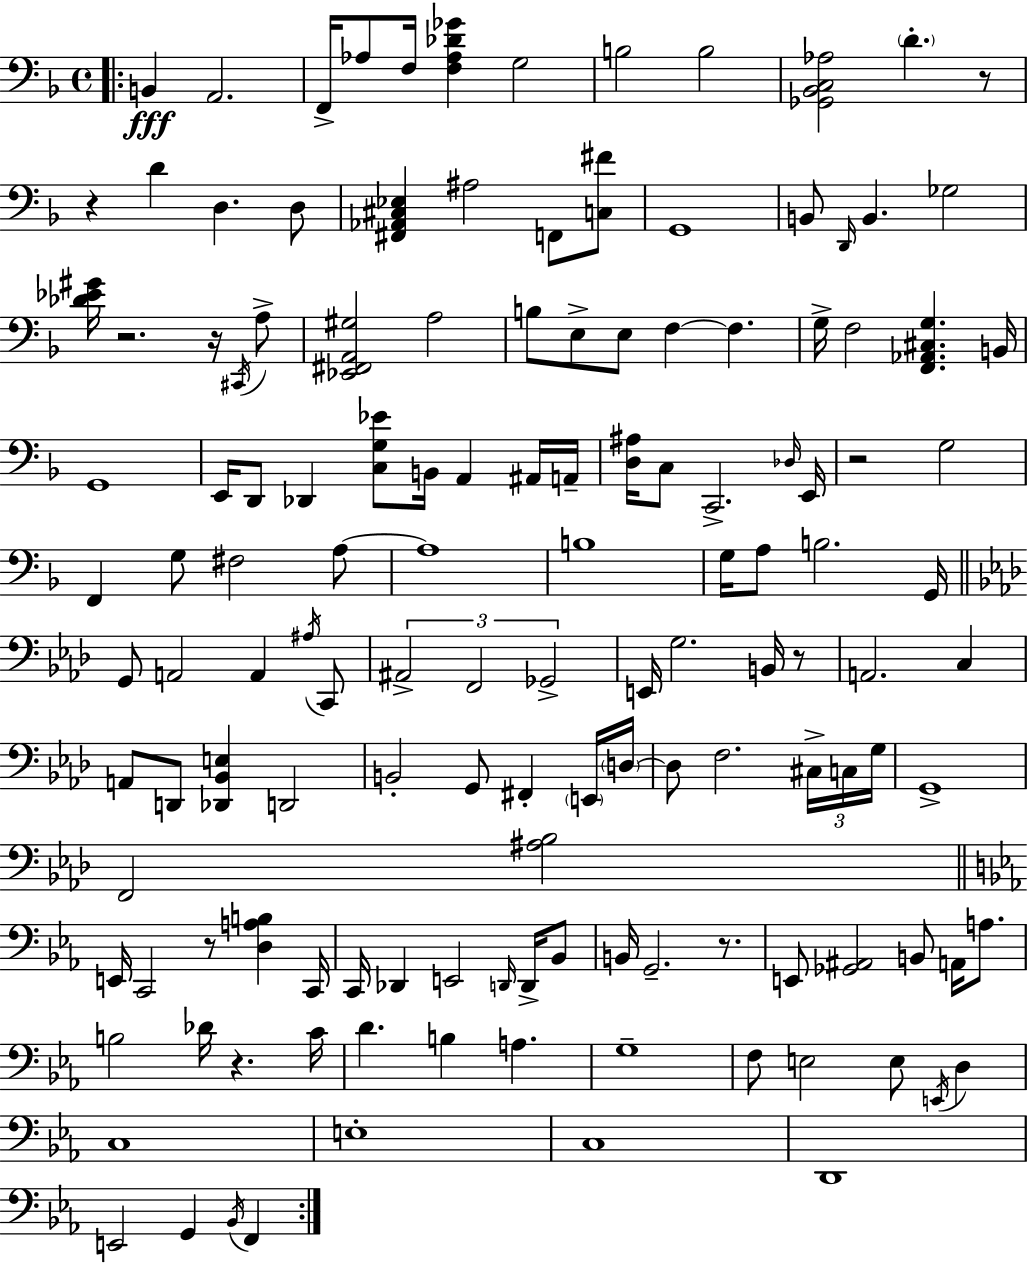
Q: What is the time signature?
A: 4/4